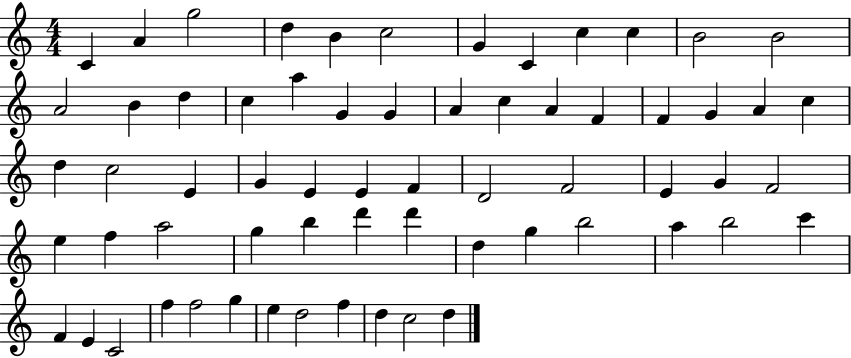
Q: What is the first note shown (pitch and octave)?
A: C4